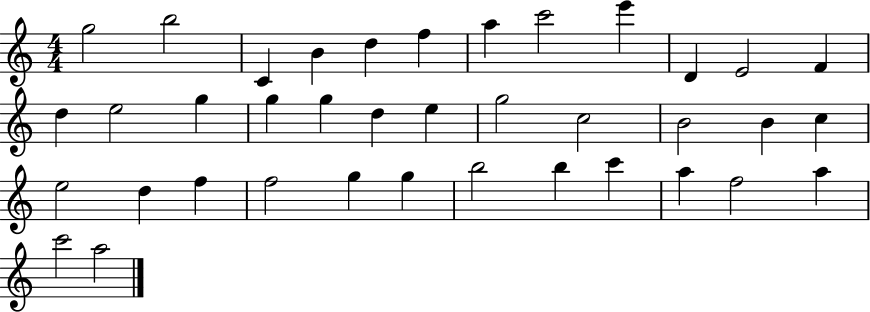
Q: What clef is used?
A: treble